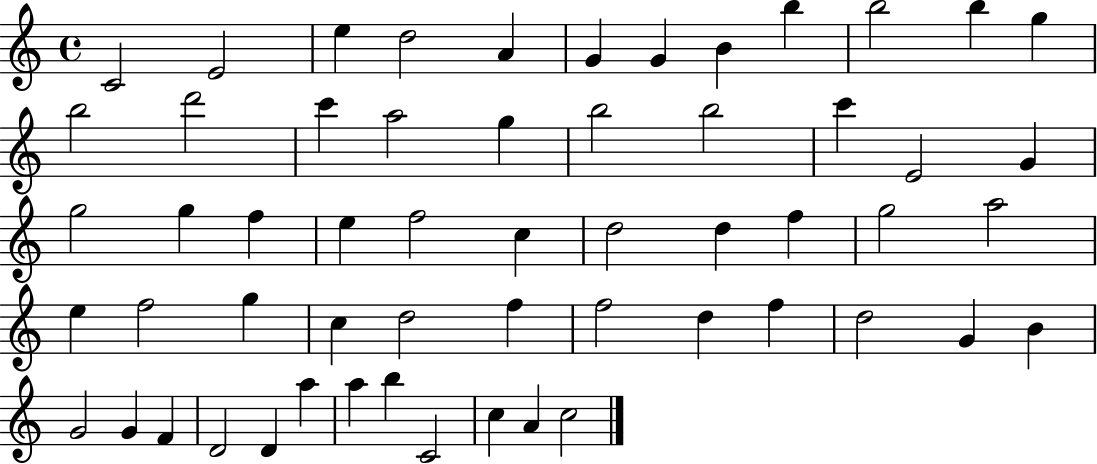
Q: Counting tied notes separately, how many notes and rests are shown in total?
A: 57